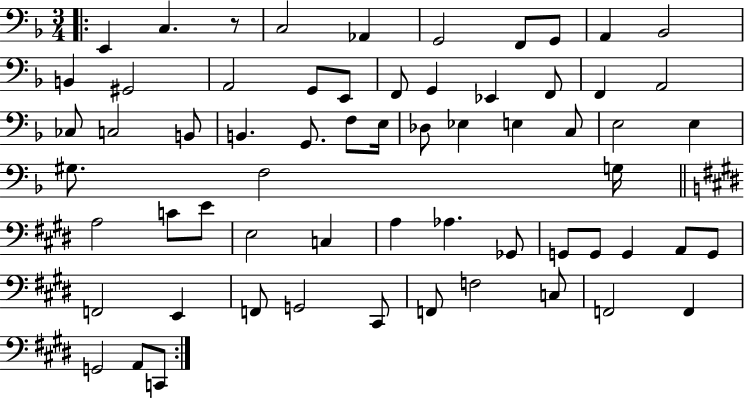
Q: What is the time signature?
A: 3/4